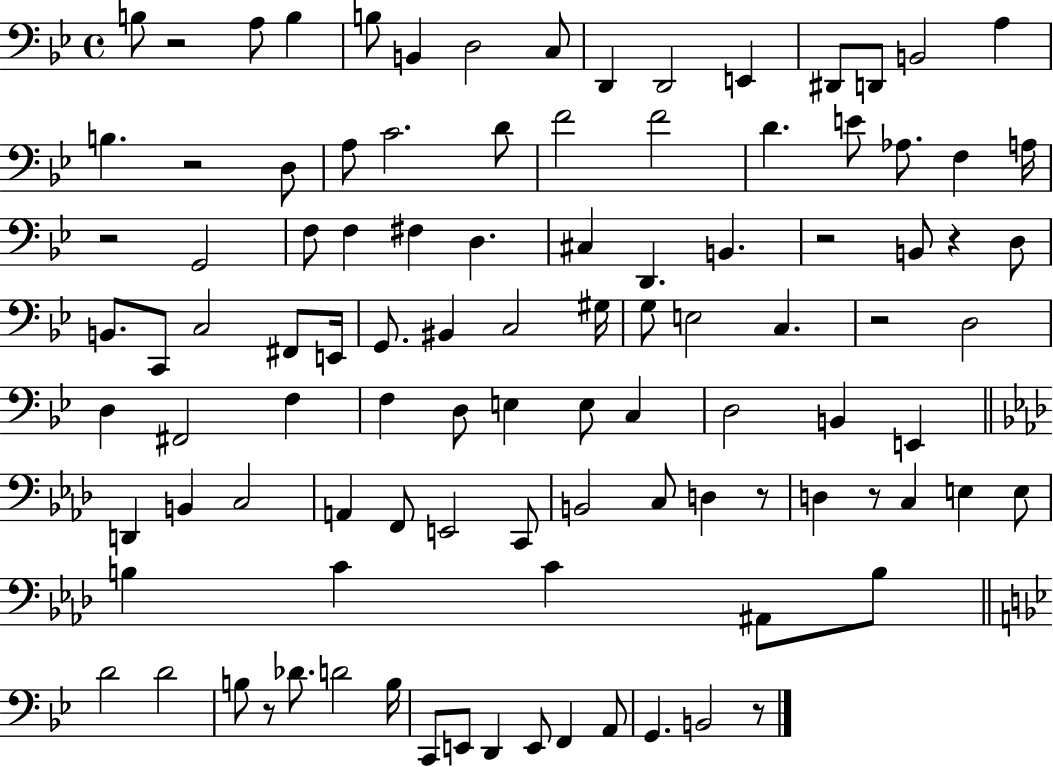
X:1
T:
M:C
L:1/8
K:Bb clef=bass
=B, z4 A, =B,2 | =B, =B,,2 D,4 C, | D,,2 D,,4 =E,,2 | ^D,, =D,, =B,,4 A,2 |
=B,3 z4 D, | A, C6 D | F4 F4 | D3 =E _A,3/2 F,2 =A,/2 |
z4 G,,4 | F, F,2 ^F,2 D,3 | ^C,2 D,,3 =B,,3 | z4 =B,, z2 D, |
=B,,3/2 C,, C,4 ^F,, =E,,/2 | G,,3/2 ^B,,2 C,4 ^G,/2 | G, =E,4 C,3 | z4 D,4 |
D,2 ^F,,4 =F,2 | F,2 D, =E,2 =E, C,2 | D,4 =B,,2 =E,,2 ||
K:Fm clef=bass
=D,,2 =B,,2 C,4 | =A,,2 F,, =E,,4 C,, | =B,,4 C, =D,2 z | =D,2 z C,2 =E,2 =E, |
=B,2 C2 C2 ^A,, =B, ||
K:Gm clef=bass
D4 D4 | =B, z _D3/2 =D4 =B,/2 | C,, =E,, D,,2 =E,, F,,2 A,, | G,,3 =B,,4 z |]